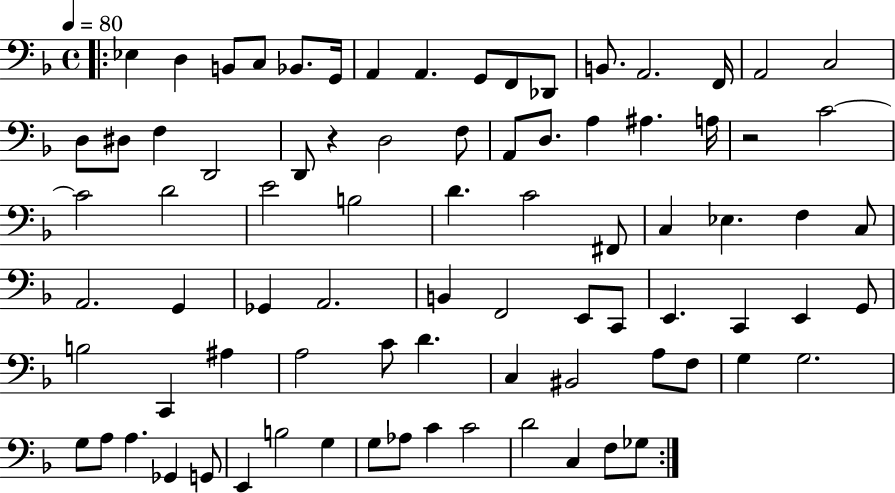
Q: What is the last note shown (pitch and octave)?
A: Gb3